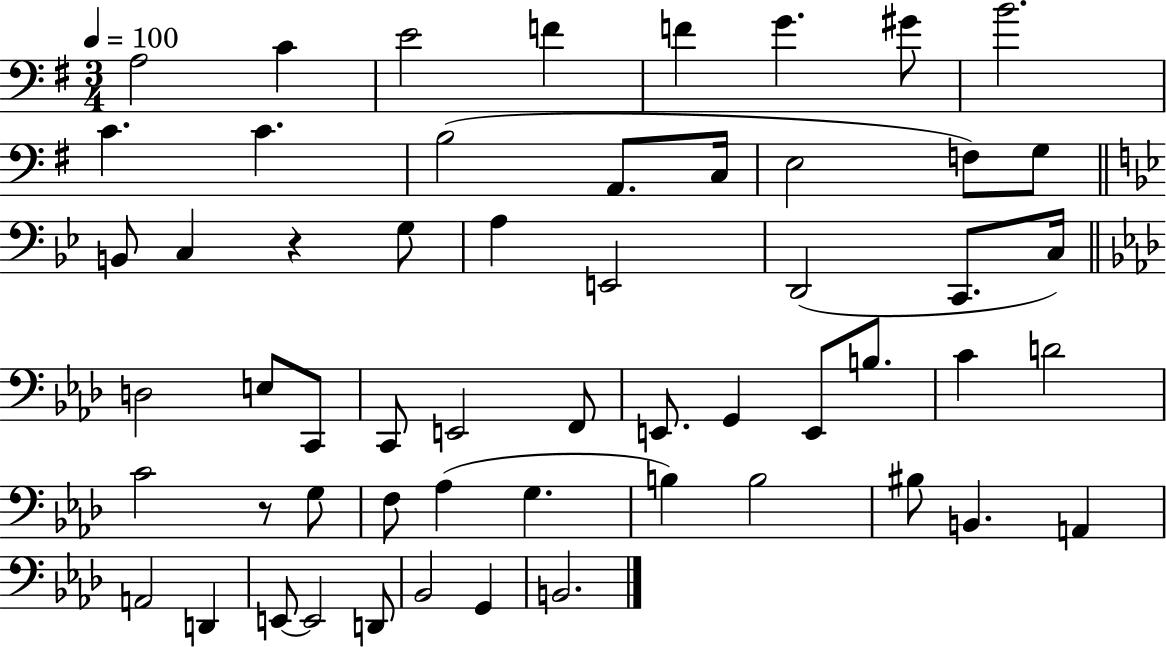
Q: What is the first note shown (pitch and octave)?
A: A3